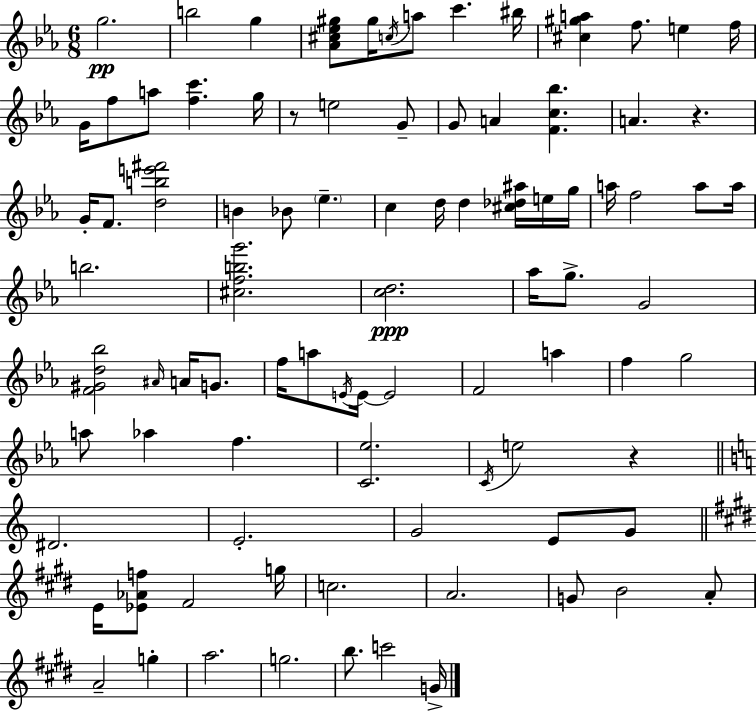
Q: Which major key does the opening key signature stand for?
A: Eb major